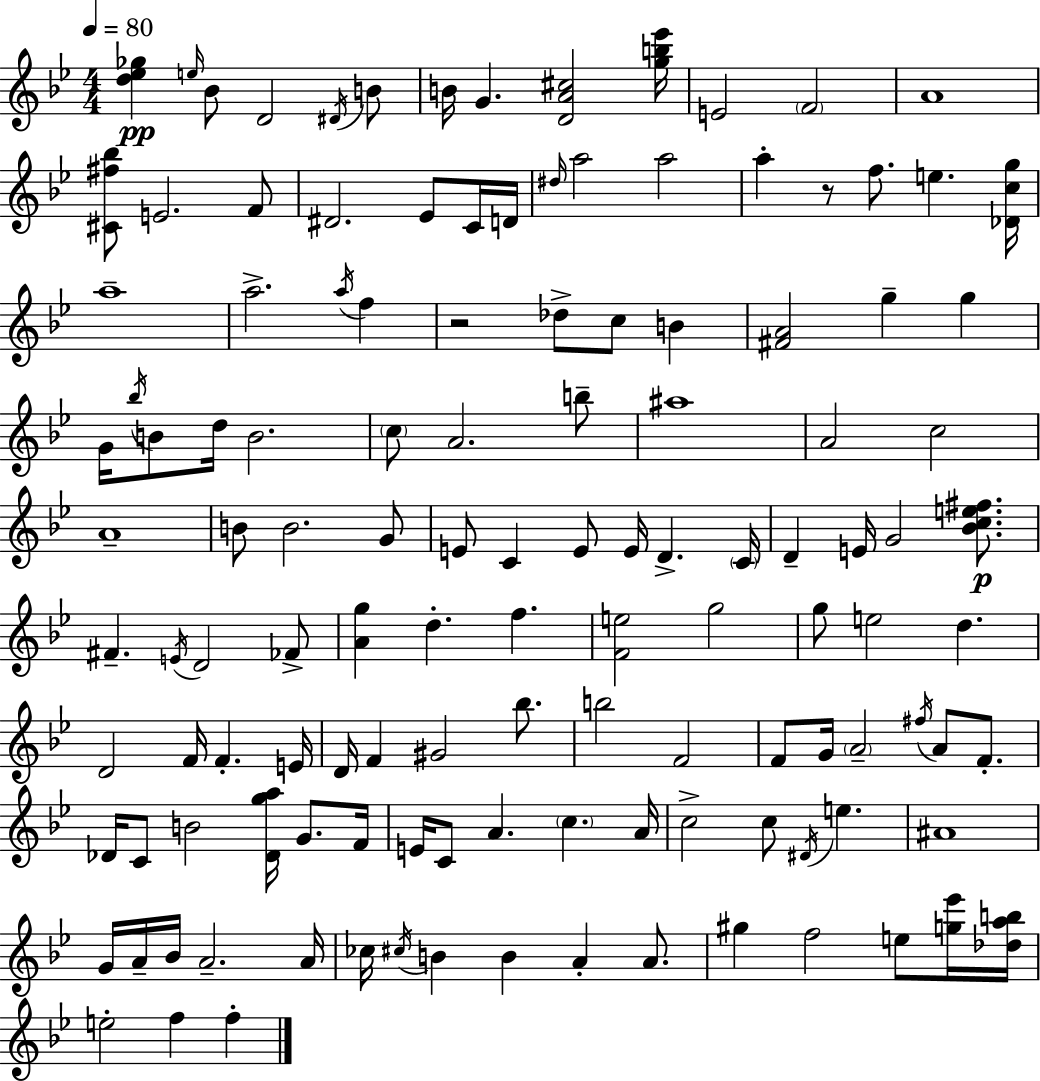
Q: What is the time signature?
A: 4/4